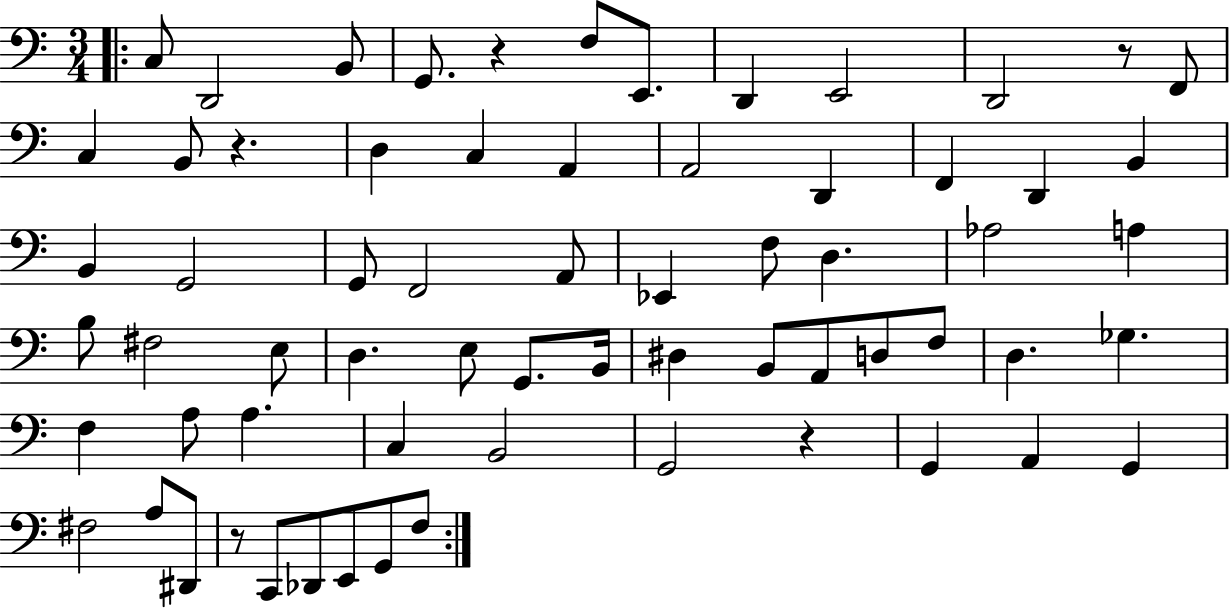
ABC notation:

X:1
T:
M:3/4
L:1/8
K:C clef=bass
|: C, D,,4 B,, | G,,3/2 z2 F, E,,3/2 | D,,2 E,,4 | D,,4 z F,, |
C,2 B,, z3 | D,2 C,2 A,,2 | A,,4 D,,2 | F,,2 D,,2 B,,2 |
B,,2 G,,4 | G,, F,,4 A,, | _E,,2 F, D,3 | _A,4 =A,2 |
B, ^F,4 E, | D,3 E, G,,3/2 B,,/2 | ^D,2 B,, A,, =D, F, | D,3 _G,3 |
F,2 A, A,3 | C,2 B,,4 | G,,4 z2 | G,,2 A,,2 G,,2 |
^F,4 A, ^D,, | z C,, _D,, E,, G,, F, :|